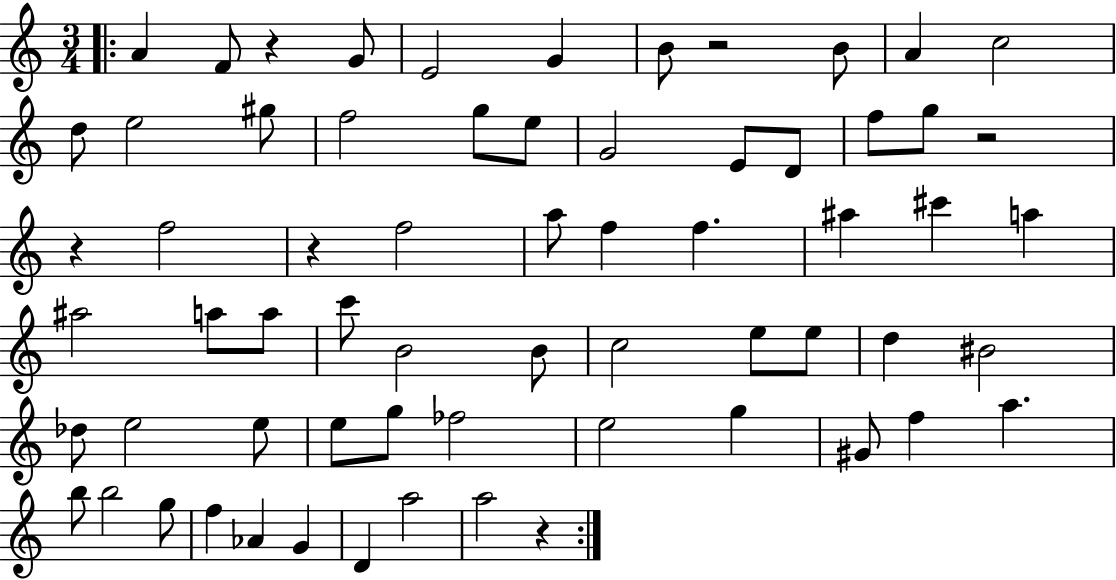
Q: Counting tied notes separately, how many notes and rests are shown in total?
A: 65